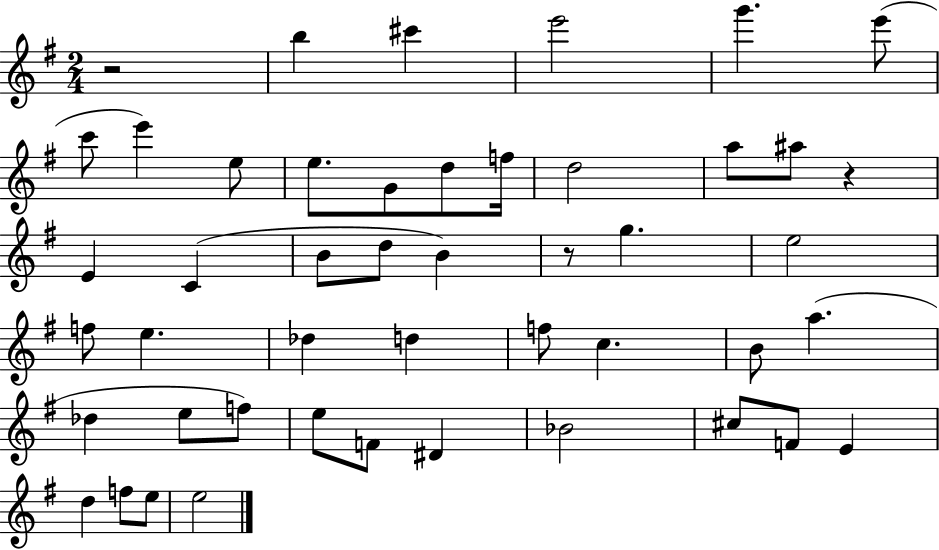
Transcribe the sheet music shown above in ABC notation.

X:1
T:
M:2/4
L:1/8
K:G
z4 | b2 ^c'2 | e'4 | g'3 (e' |
c' e'2) e | e3/2 G d =f/2 | d4 | a ^a z2 |
E2 (C2 | B d B2) | z g3 | e4 |
=f e3 | _d2 =d2 | =f c3 | B (a3 |
_d2 e =f) | e =F ^D2 | _B4 | ^c =F E2 |
d2 =f e | e4 |]